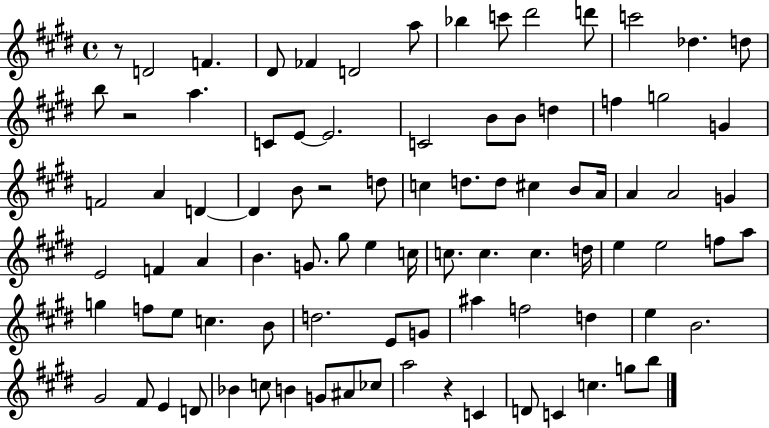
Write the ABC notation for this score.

X:1
T:
M:C
L:1/8
K:E
z =D4 =F3 | D _F2 =D4 a | _b2 =c' d'4 =d' | =c'4 _d3 =d |
b z4 a3 | =C E- E6 | =C4 B B =d2 | =f2 =g4 =G2 |
=F4 A2 =D2- | =D2 B z4 =d | =c2 =d3/2 =d ^c2 B A/2 | A2 A4 =G2 |
E4 =F2 A2 | B3 =G3/2 ^g e2 =c/2 | =c3/2 =c3 =c3 =d/2 | e2 e4 =f a |
=g2 =f e =c3 B | =d6 E =G | ^a2 =f4 =d2 | e2 B6 |
G4 F E2 =D | _B2 =c =B2 =G ^A _c | a4 z2 =C2 | =D =C2 =c3 =g b |]